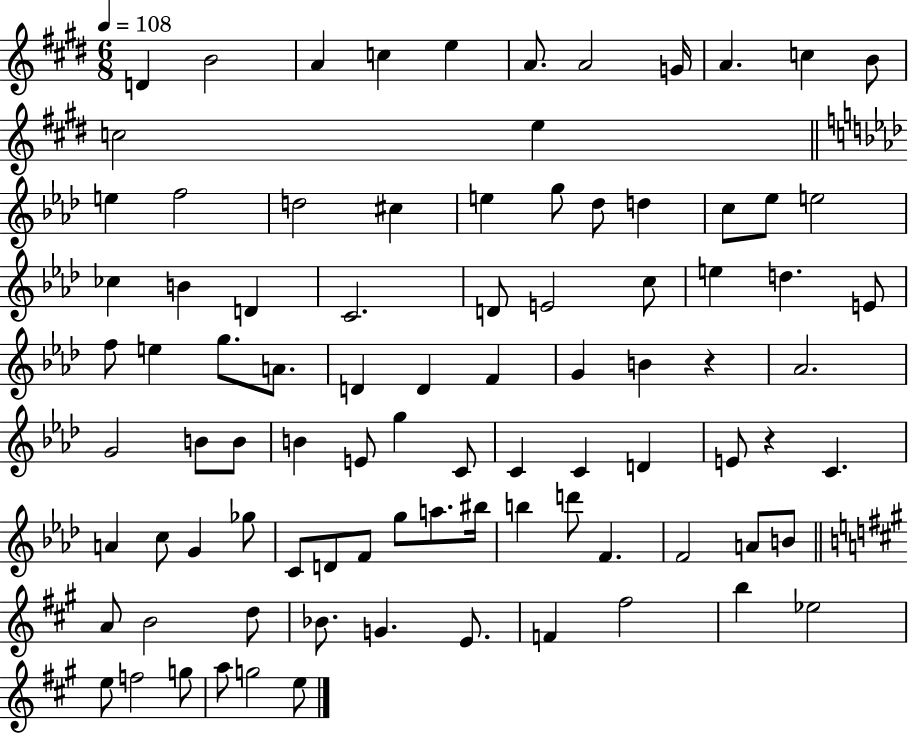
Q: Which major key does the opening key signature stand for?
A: E major